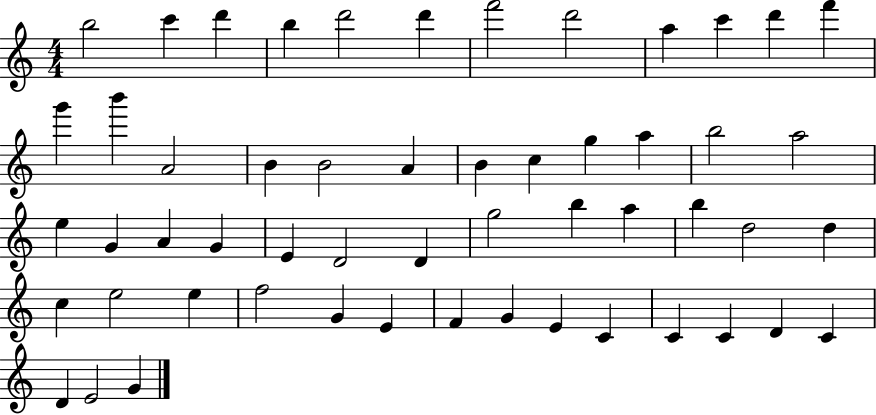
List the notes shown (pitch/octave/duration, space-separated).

B5/h C6/q D6/q B5/q D6/h D6/q F6/h D6/h A5/q C6/q D6/q F6/q G6/q B6/q A4/h B4/q B4/h A4/q B4/q C5/q G5/q A5/q B5/h A5/h E5/q G4/q A4/q G4/q E4/q D4/h D4/q G5/h B5/q A5/q B5/q D5/h D5/q C5/q E5/h E5/q F5/h G4/q E4/q F4/q G4/q E4/q C4/q C4/q C4/q D4/q C4/q D4/q E4/h G4/q